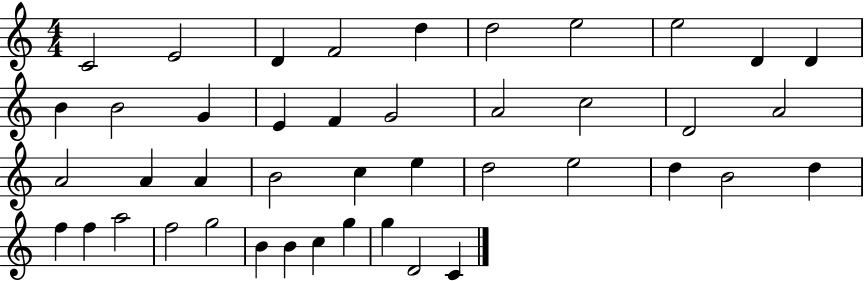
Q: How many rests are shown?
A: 0